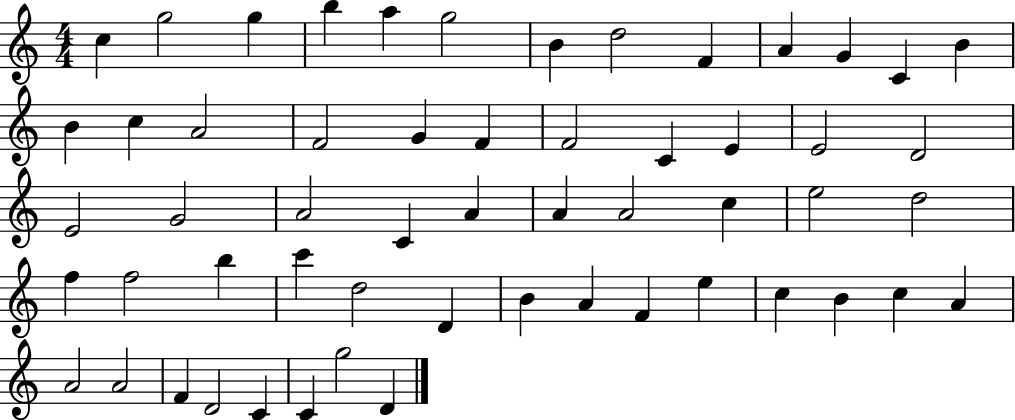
{
  \clef treble
  \numericTimeSignature
  \time 4/4
  \key c \major
  c''4 g''2 g''4 | b''4 a''4 g''2 | b'4 d''2 f'4 | a'4 g'4 c'4 b'4 | \break b'4 c''4 a'2 | f'2 g'4 f'4 | f'2 c'4 e'4 | e'2 d'2 | \break e'2 g'2 | a'2 c'4 a'4 | a'4 a'2 c''4 | e''2 d''2 | \break f''4 f''2 b''4 | c'''4 d''2 d'4 | b'4 a'4 f'4 e''4 | c''4 b'4 c''4 a'4 | \break a'2 a'2 | f'4 d'2 c'4 | c'4 g''2 d'4 | \bar "|."
}